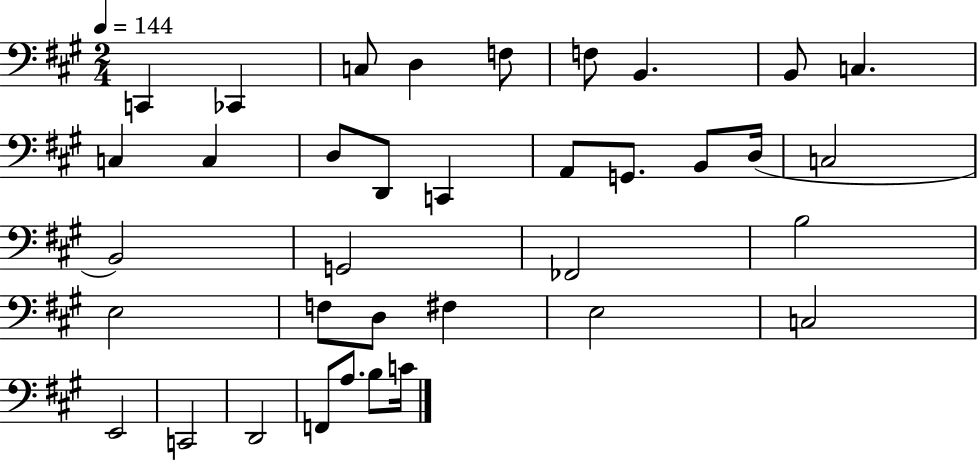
C2/q Cb2/q C3/e D3/q F3/e F3/e B2/q. B2/e C3/q. C3/q C3/q D3/e D2/e C2/q A2/e G2/e. B2/e D3/s C3/h B2/h G2/h Fb2/h B3/h E3/h F3/e D3/e F#3/q E3/h C3/h E2/h C2/h D2/h F2/e A3/e. B3/e C4/s